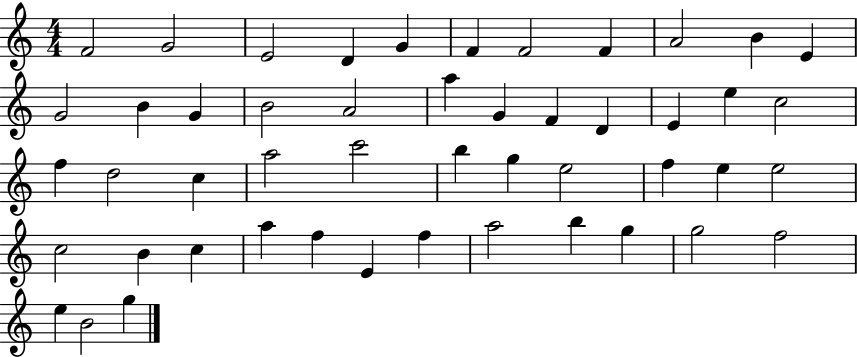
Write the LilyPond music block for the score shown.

{
  \clef treble
  \numericTimeSignature
  \time 4/4
  \key c \major
  f'2 g'2 | e'2 d'4 g'4 | f'4 f'2 f'4 | a'2 b'4 e'4 | \break g'2 b'4 g'4 | b'2 a'2 | a''4 g'4 f'4 d'4 | e'4 e''4 c''2 | \break f''4 d''2 c''4 | a''2 c'''2 | b''4 g''4 e''2 | f''4 e''4 e''2 | \break c''2 b'4 c''4 | a''4 f''4 e'4 f''4 | a''2 b''4 g''4 | g''2 f''2 | \break e''4 b'2 g''4 | \bar "|."
}